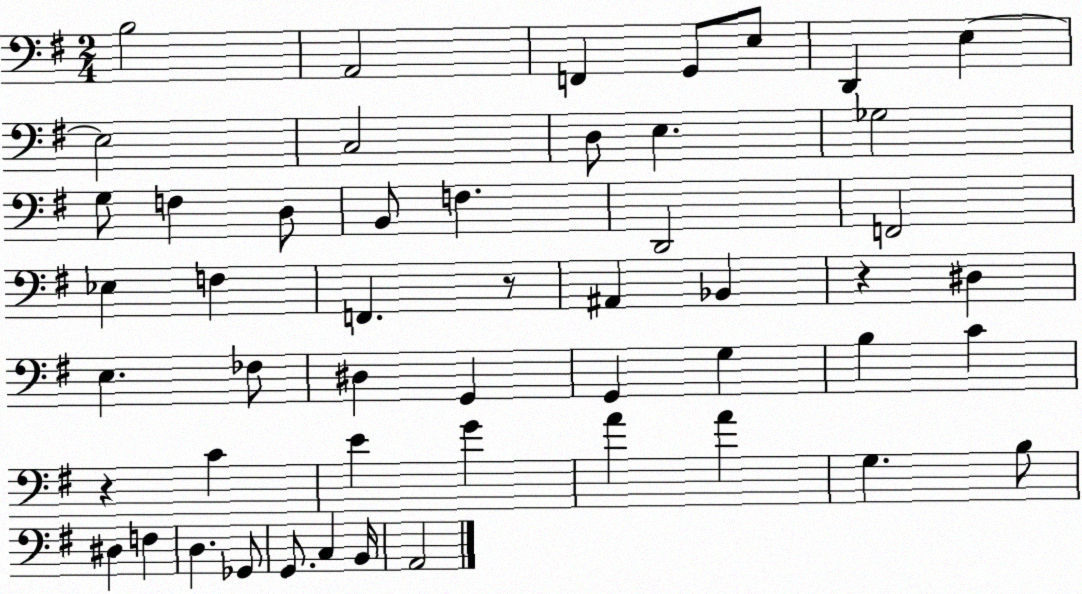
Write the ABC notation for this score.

X:1
T:
M:2/4
L:1/8
K:G clef=bass
B,4 | A,,4 | =F,,2 G,, E, | D,,2 E,2- |
E,4 | C,4 | D, E,3 | _G,4 |
G, =F,2 D, | B,, =F,3 | D,,4 | =F,,4 |
_E,2 =F,2 | =F,,3 z | ^A,,2 _B,,2 | z2 ^D,2 |
E,3 _F, | ^D,2 G,,2 | G,,2 G,2 | B,2 C2 |
z2 C2 | E2 G2 | A2 A2 | G,3 B, |
^D,2 =F,2 | D,3 _G,, | G,,3/2 C,2 B,,/2 | A,,4 |]